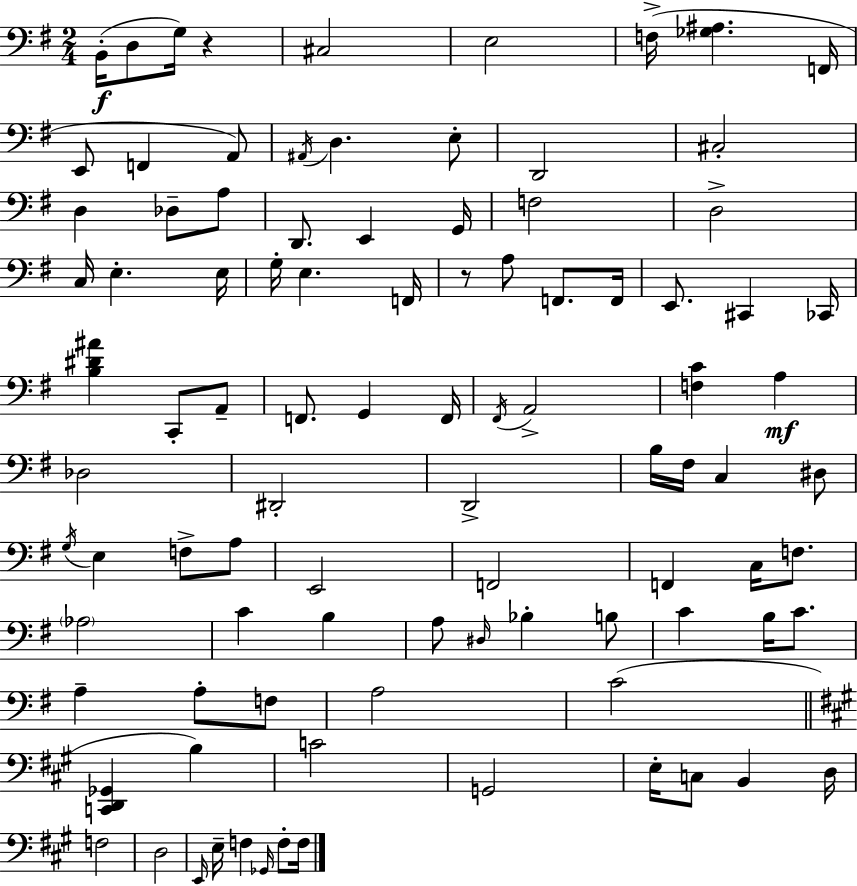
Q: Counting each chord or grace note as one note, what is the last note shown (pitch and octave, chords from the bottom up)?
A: F3